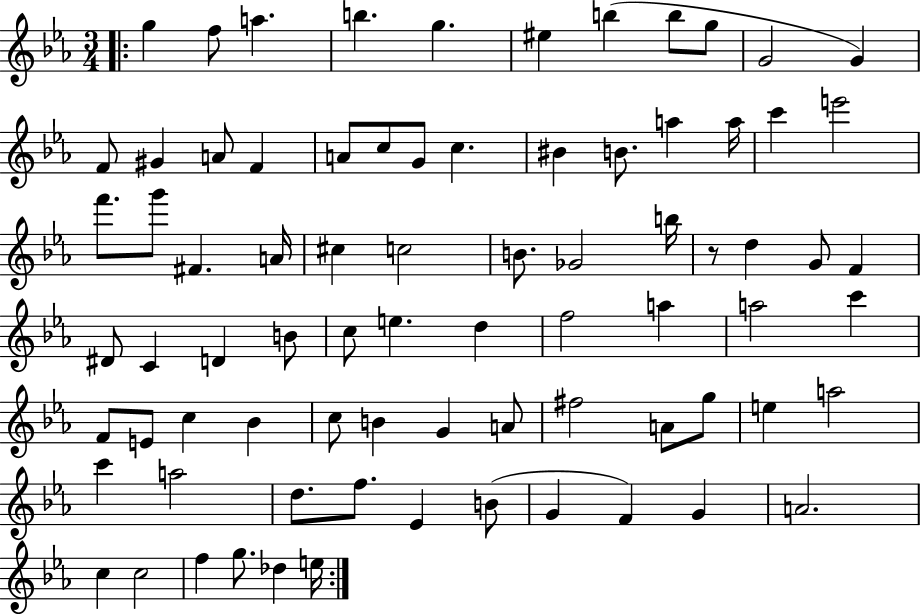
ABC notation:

X:1
T:
M:3/4
L:1/8
K:Eb
|: g2 f =a3 | =b3 g3 | ^e2 (=b2 =b g | G4 G2) |
F ^G2 =A F2 | =A c G c3 | ^B2 =B3/2 =a2 =a/2 | c'2 =e'4 |
f'3/2 g' ^F3 =A/2 | ^c2 =c4 | =B3/2 _G4 =b/2 | z d2 G F2 |
^D C2 =D2 =B | c =e3 d2 | f4 =a2 | =a4 c'2 |
F =E c2 B2 | c =B2 G2 =A | ^f4 =A g | =e2 =a4 |
c'2 =a4 | d3/2 f3/2 E2 (=B | G2 F2) G2 | =A6 |
c2 c4 | f2 g3/2 _d2 =e/2 :|